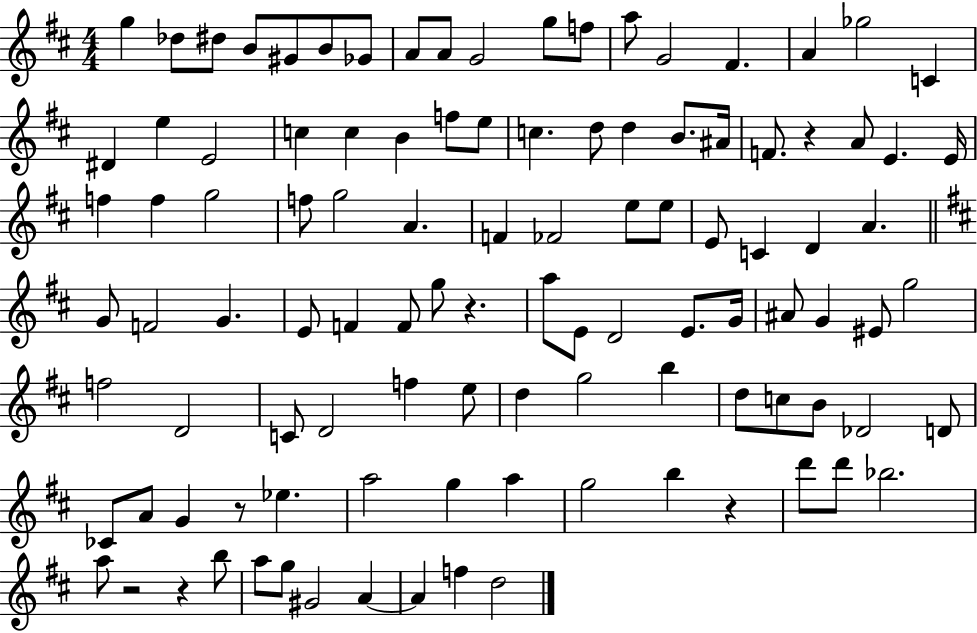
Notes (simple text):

G5/q Db5/e D#5/e B4/e G#4/e B4/e Gb4/e A4/e A4/e G4/h G5/e F5/e A5/e G4/h F#4/q. A4/q Gb5/h C4/q D#4/q E5/q E4/h C5/q C5/q B4/q F5/e E5/e C5/q. D5/e D5/q B4/e. A#4/s F4/e. R/q A4/e E4/q. E4/s F5/q F5/q G5/h F5/e G5/h A4/q. F4/q Fb4/h E5/e E5/e E4/e C4/q D4/q A4/q. G4/e F4/h G4/q. E4/e F4/q F4/e G5/e R/q. A5/e E4/e D4/h E4/e. G4/s A#4/e G4/q E#4/e G5/h F5/h D4/h C4/e D4/h F5/q E5/e D5/q G5/h B5/q D5/e C5/e B4/e Db4/h D4/e Cb4/e A4/e G4/q R/e Eb5/q. A5/h G5/q A5/q G5/h B5/q R/q D6/e D6/e Bb5/h. A5/e R/h R/q B5/e A5/e G5/e G#4/h A4/q A4/q F5/q D5/h